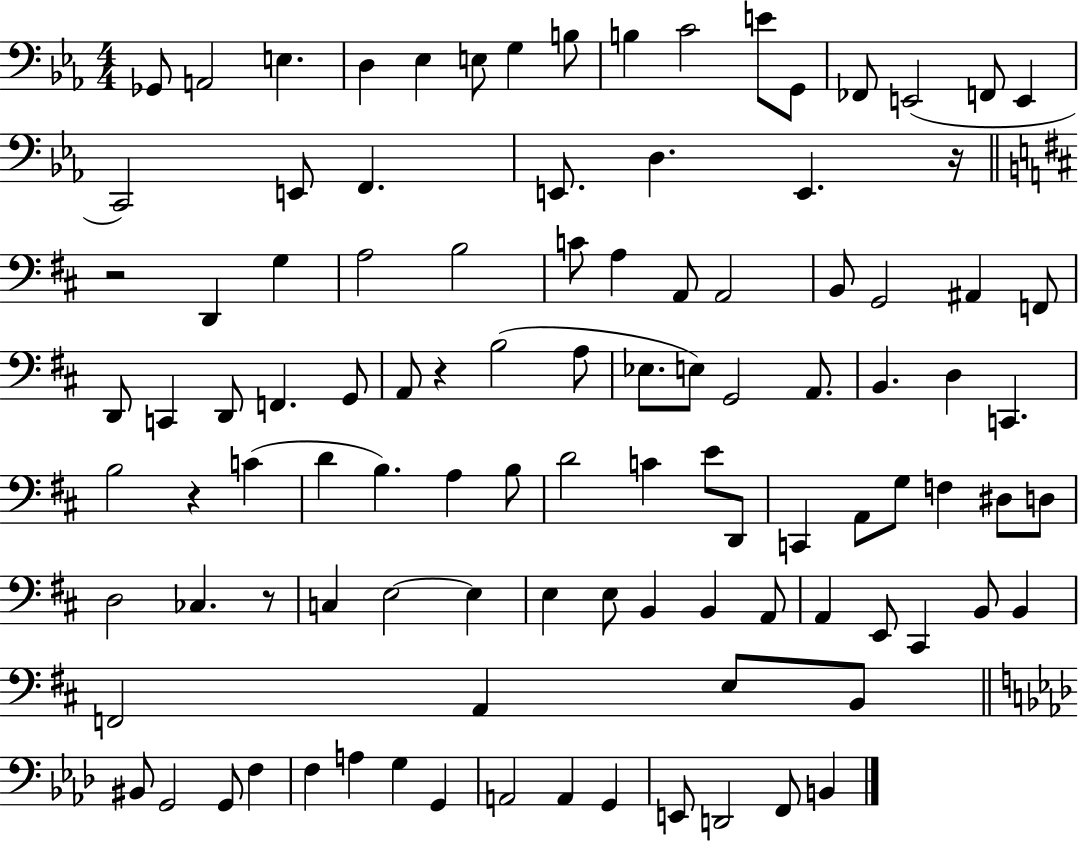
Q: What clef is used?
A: bass